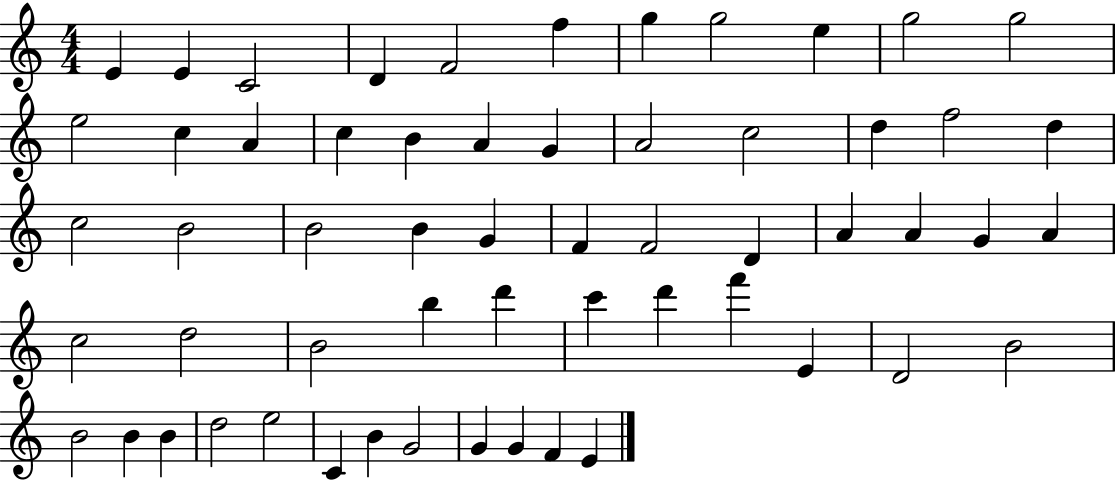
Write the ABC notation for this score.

X:1
T:
M:4/4
L:1/8
K:C
E2 E2 C4 | D2 F4 f2 | g2 g4 e2 | g4 g4 |
e4 c2 A2 | c2 B2 A2 G2 | A4 c4 | d2 f4 d2 |
c4 B4 | B4 B2 G2 | F2 F4 D2 | A2 A2 G2 A2 |
c4 d4 | B4 b2 d'2 | c'2 d'2 f'2 E2 | D4 B4 |
B4 B2 B2 | d4 e4 | C2 B2 G4 | G2 G2 F2 E2 |]